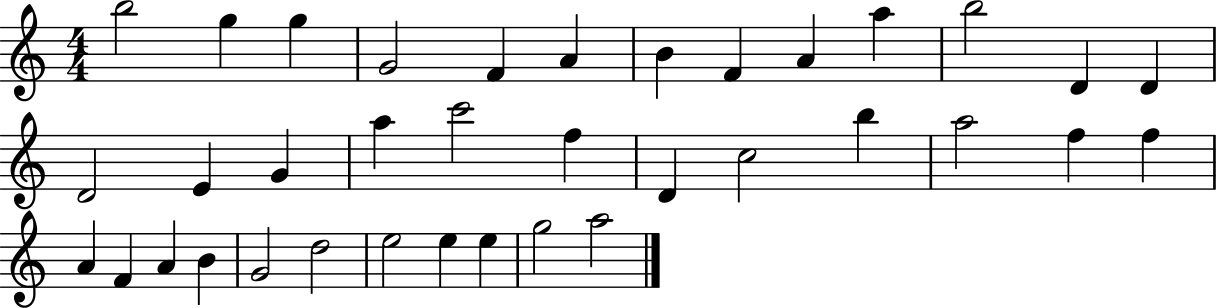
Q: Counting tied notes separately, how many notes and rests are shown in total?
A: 36